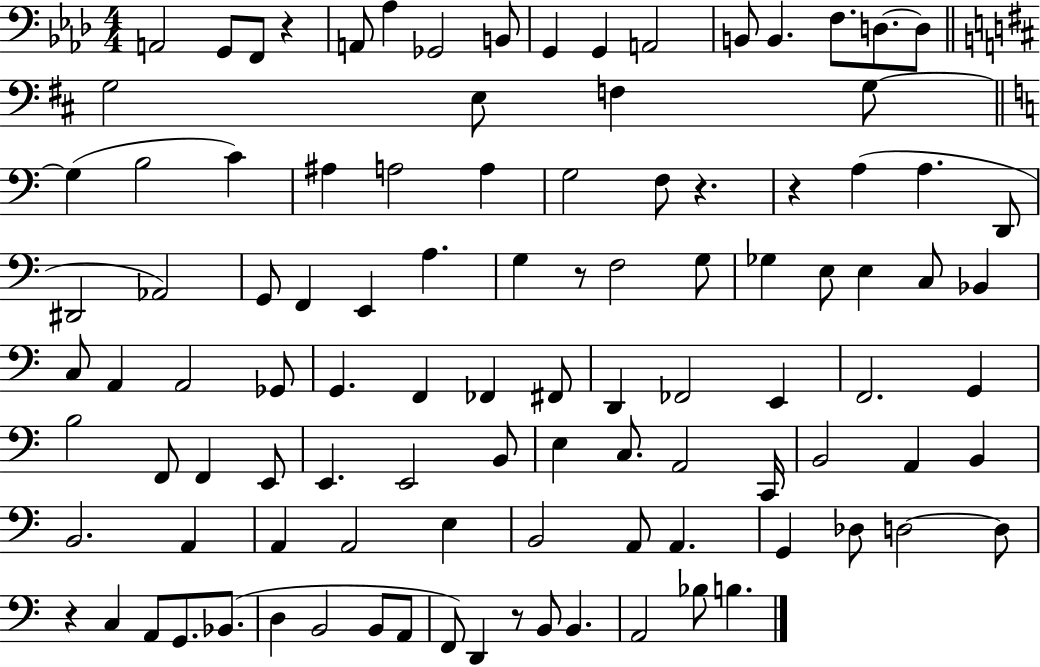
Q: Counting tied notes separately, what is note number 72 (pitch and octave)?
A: B2